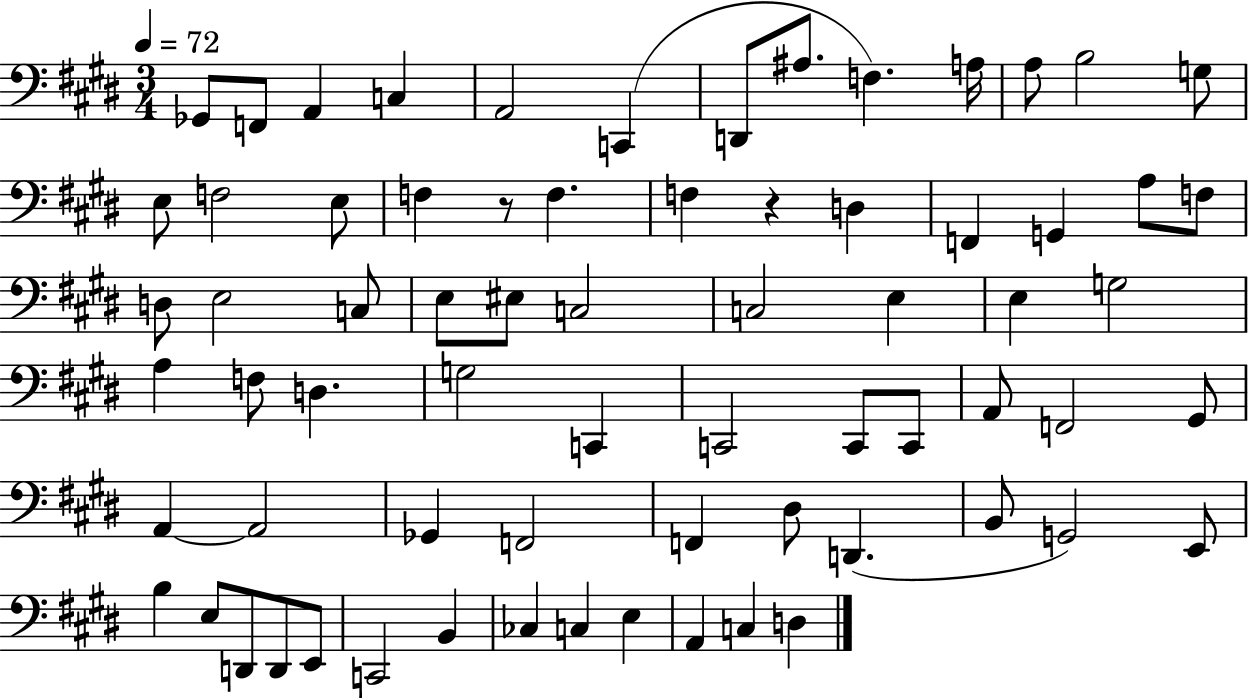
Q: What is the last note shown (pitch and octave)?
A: D3